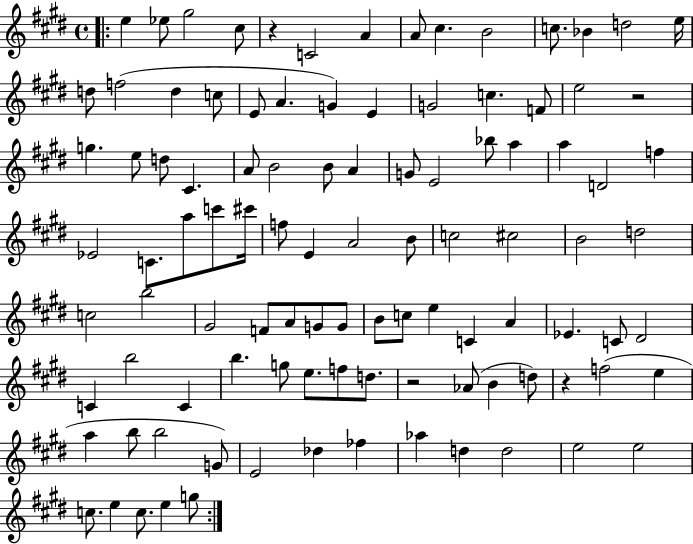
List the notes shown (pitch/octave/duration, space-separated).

E5/q Eb5/e G#5/h C#5/e R/q C4/h A4/q A4/e C#5/q. B4/h C5/e. Bb4/q D5/h E5/s D5/e F5/h D5/q C5/e E4/e A4/q. G4/q E4/q G4/h C5/q. F4/e E5/h R/h G5/q. E5/e D5/e C#4/q. A4/e B4/h B4/e A4/q G4/e E4/h Bb5/e A5/q A5/q D4/h F5/q Eb4/h C4/e. A5/e C6/e C#6/s F5/e E4/q A4/h B4/e C5/h C#5/h B4/h D5/h C5/h B5/h G#4/h F4/e A4/e G4/e G4/e B4/e C5/e E5/q C4/q A4/q Eb4/q. C4/e D#4/h C4/q B5/h C4/q B5/q. G5/e E5/e. F5/e D5/e. R/h Ab4/e B4/q D5/e R/q F5/h E5/q A5/q B5/e B5/h G4/e E4/h Db5/q Fb5/q Ab5/q D5/q D5/h E5/h E5/h C5/e. E5/q C5/e. E5/q G5/e